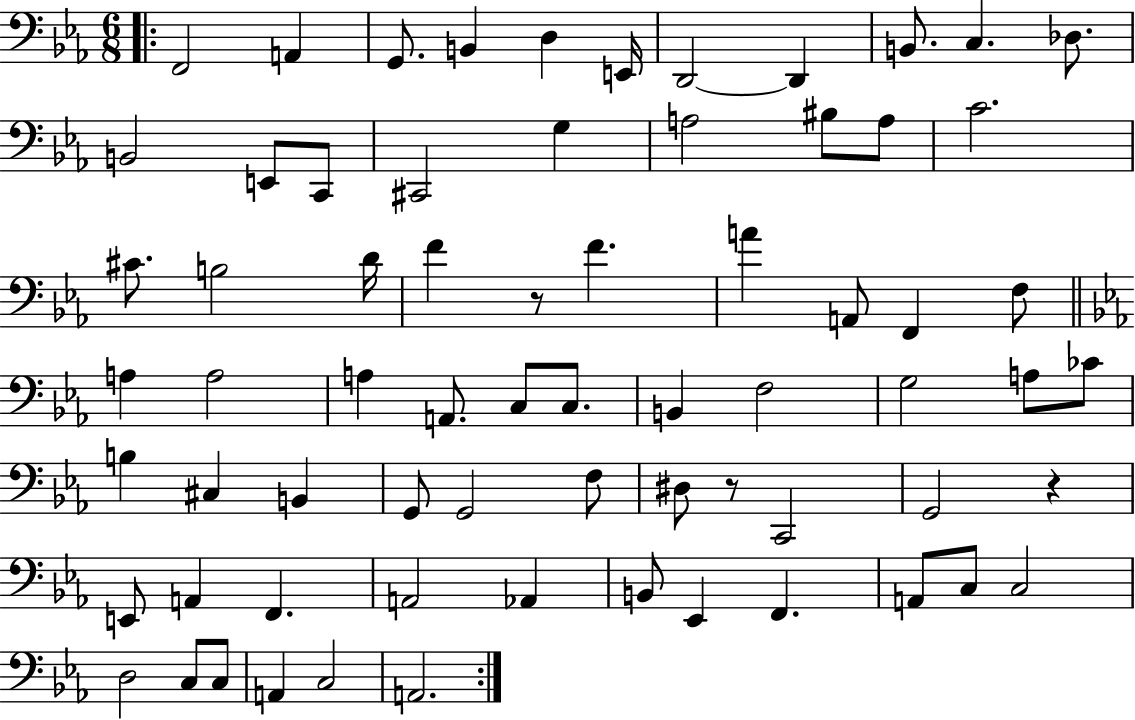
{
  \clef bass
  \numericTimeSignature
  \time 6/8
  \key ees \major
  \repeat volta 2 { \bar ".|:" f,2 a,4 | g,8. b,4 d4 e,16 | d,2~ d,4 | b,8. c4. des8. | \break b,2 e,8 c,8 | cis,2 g4 | a2 bis8 a8 | c'2. | \break cis'8. b2 d'16 | f'4 r8 f'4. | a'4 a,8 f,4 f8 | \bar "||" \break \key ees \major a4 a2 | a4 a,8. c8 c8. | b,4 f2 | g2 a8 ces'8 | \break b4 cis4 b,4 | g,8 g,2 f8 | dis8 r8 c,2 | g,2 r4 | \break e,8 a,4 f,4. | a,2 aes,4 | b,8 ees,4 f,4. | a,8 c8 c2 | \break d2 c8 c8 | a,4 c2 | a,2. | }
}